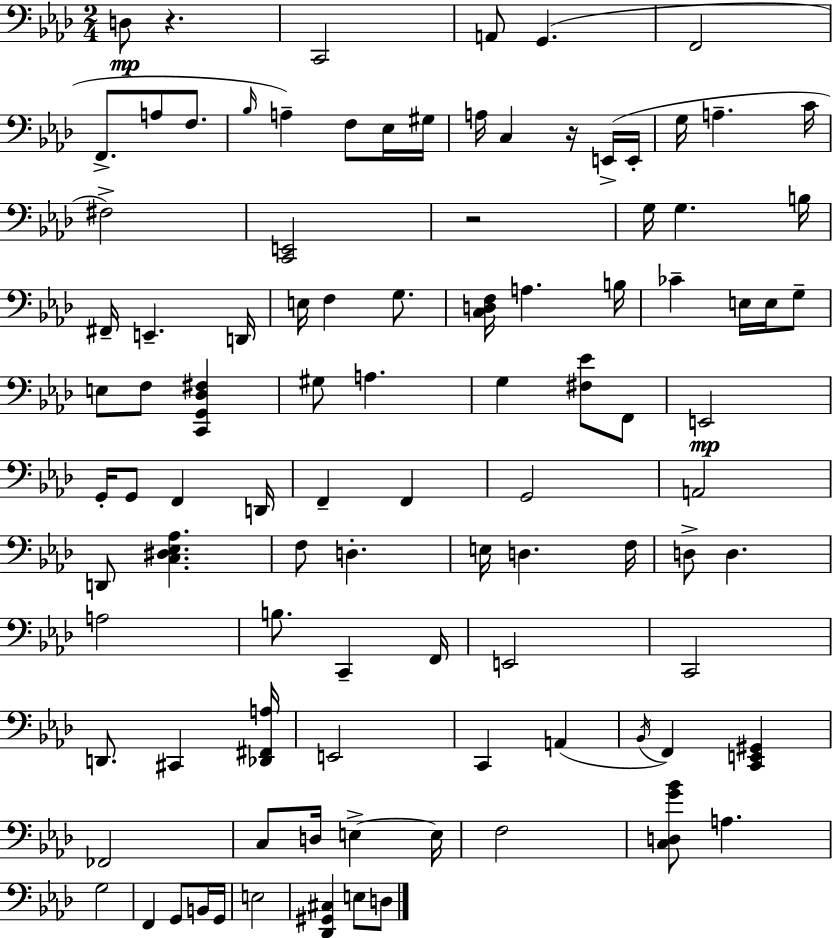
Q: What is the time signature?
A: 2/4